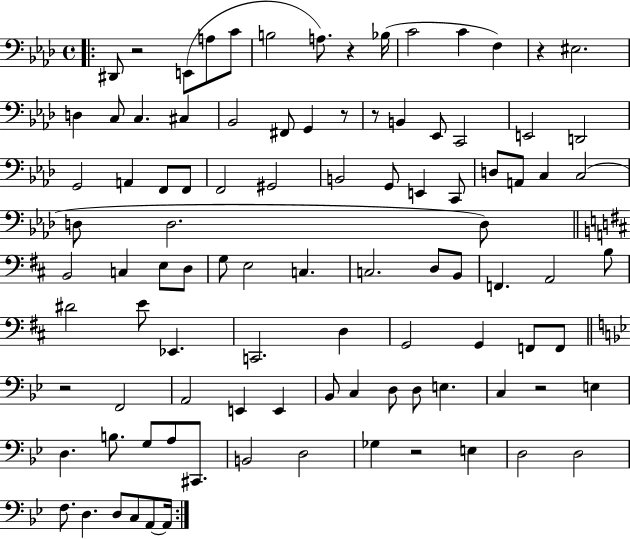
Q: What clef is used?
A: bass